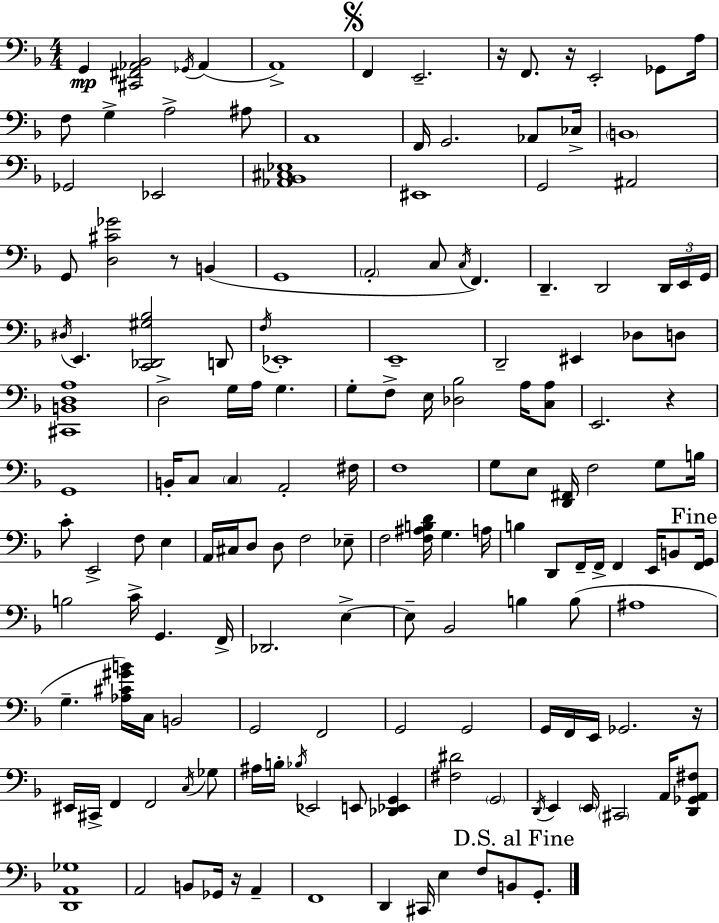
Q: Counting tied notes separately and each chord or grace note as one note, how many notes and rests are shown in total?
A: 159